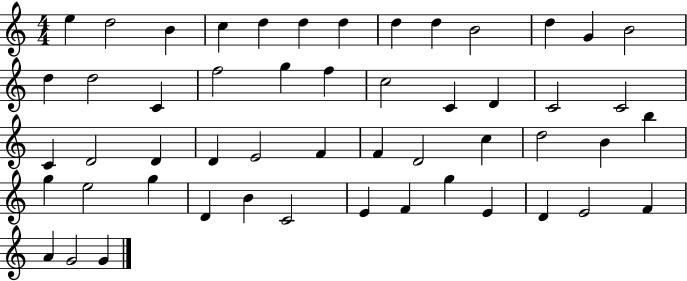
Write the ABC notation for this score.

X:1
T:
M:4/4
L:1/8
K:C
e2 d4 B2 | c2 d2 d2 d2 | d2 d2 B4 | d2 G2 B4 |
d2 d4 C2 | f4 g2 f2 | c4 C2 D2 | C4 C4 |
C2 D4 D2 | D2 E4 F2 | F2 D4 c2 | d4 B2 b2 |
g2 e4 g2 | D2 B2 C4 | E2 F2 g2 E2 | D2 E4 F2 |
A2 G4 G2 |]